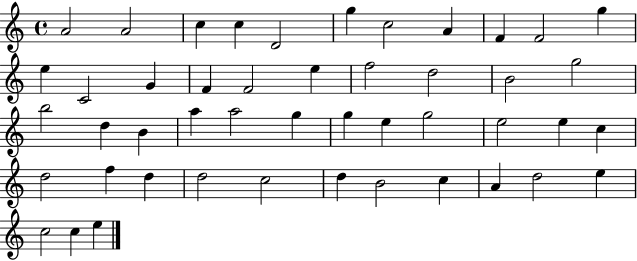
X:1
T:
M:C
L:1/8
K:C
A4 A4 | c2 c2 D4 | g2 c4 A2 | F2 F4 g2 |
e2 C4 G2 | F2 F4 e2 | f4 d4 | B4 g4 |
b4 d2 B2 | a2 a4 g2 | g2 e2 g4 | e4 e2 c2 |
d4 f2 d2 | d4 c4 | d2 B4 c2 | A2 d4 e2 |
c4 c2 e2 |]